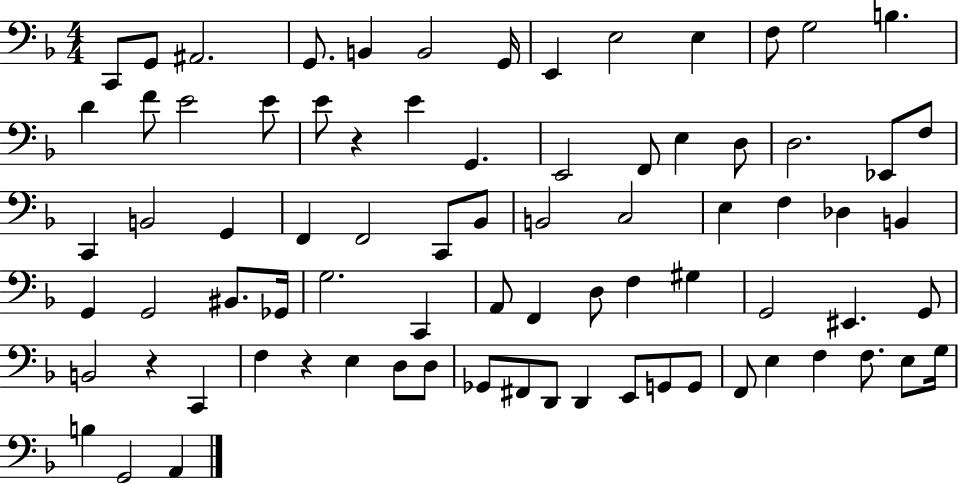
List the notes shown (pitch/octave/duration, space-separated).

C2/e G2/e A#2/h. G2/e. B2/q B2/h G2/s E2/q E3/h E3/q F3/e G3/h B3/q. D4/q F4/e E4/h E4/e E4/e R/q E4/q G2/q. E2/h F2/e E3/q D3/e D3/h. Eb2/e F3/e C2/q B2/h G2/q F2/q F2/h C2/e Bb2/e B2/h C3/h E3/q F3/q Db3/q B2/q G2/q G2/h B#2/e. Gb2/s G3/h. C2/q A2/e F2/q D3/e F3/q G#3/q G2/h E#2/q. G2/e B2/h R/q C2/q F3/q R/q E3/q D3/e D3/e Gb2/e F#2/e D2/e D2/q E2/e G2/e G2/e F2/e E3/q F3/q F3/e. E3/e G3/s B3/q G2/h A2/q